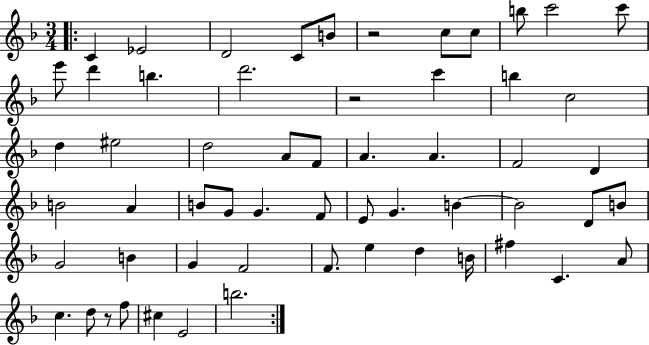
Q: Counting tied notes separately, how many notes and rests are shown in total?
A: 58